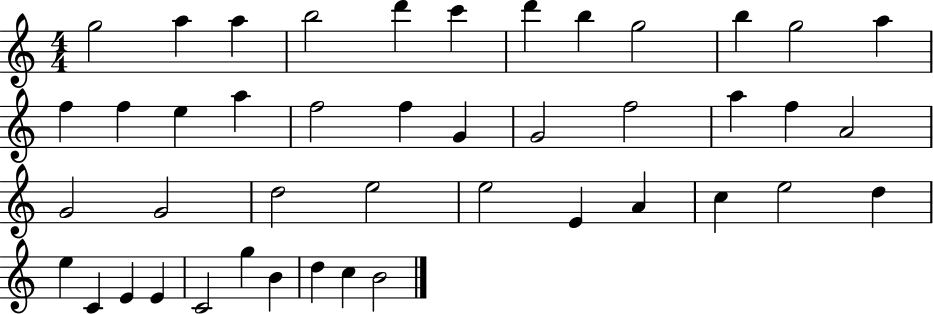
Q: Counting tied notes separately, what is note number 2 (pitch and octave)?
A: A5